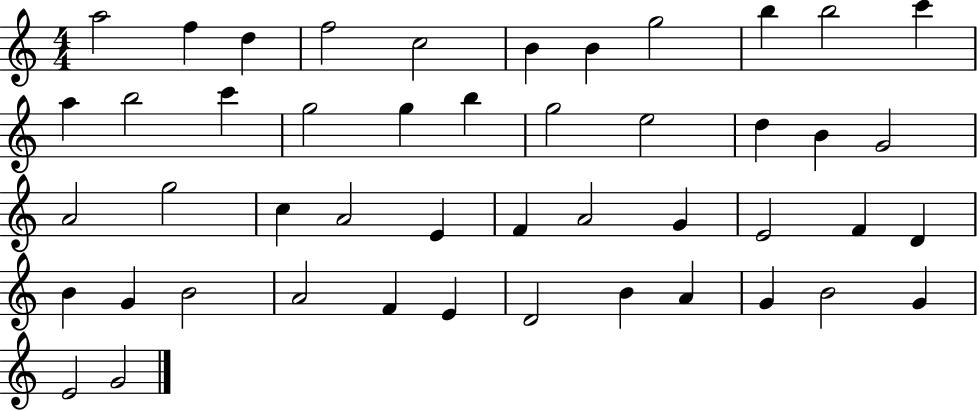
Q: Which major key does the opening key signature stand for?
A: C major